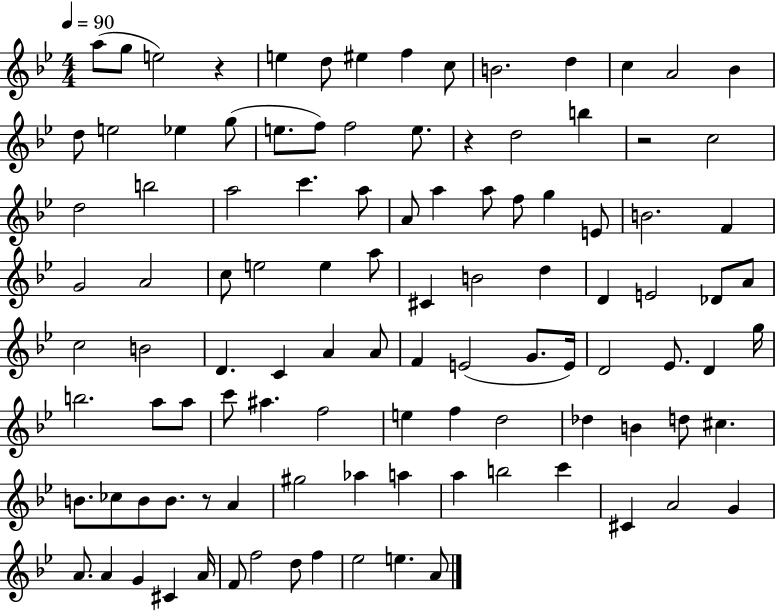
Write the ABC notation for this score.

X:1
T:
M:4/4
L:1/8
Q:1/4=90
K:Bb
(a g =e4) z2 | =e2 d ^e2 f2 c | =B6 d2 | c2 A4 B2 |
d =e4 _e2 (g | =e3/2 f) f4 =e3/2 | z2 d4 =b2 | z4 c4 |
d4 =b4 | a4 c'3 a | A a2 a f g2 =E | =B6 F2 |
G4 A4 | c =e4 =e2 a | ^C2 =B4 d2 | D2 =E4 _D A |
c4 =B4 | D3 C2 A2 A | F2 (=E4 G3/2 =E/2) | D4 E3/2 D2 g/2 |
=b6 a a | c' ^a3 f4 | =e2 f2 d4 | _d2 =B2 =d ^c3 |
=B3/2 _c =B =B3/2 z A2 | ^g4 _a2 =a2 | a2 =b4 c'2 | ^C2 A4 G2 |
A3/2 A2 G2 ^C2 A/2 | F f4 d f2 | e4 =e3 A |]